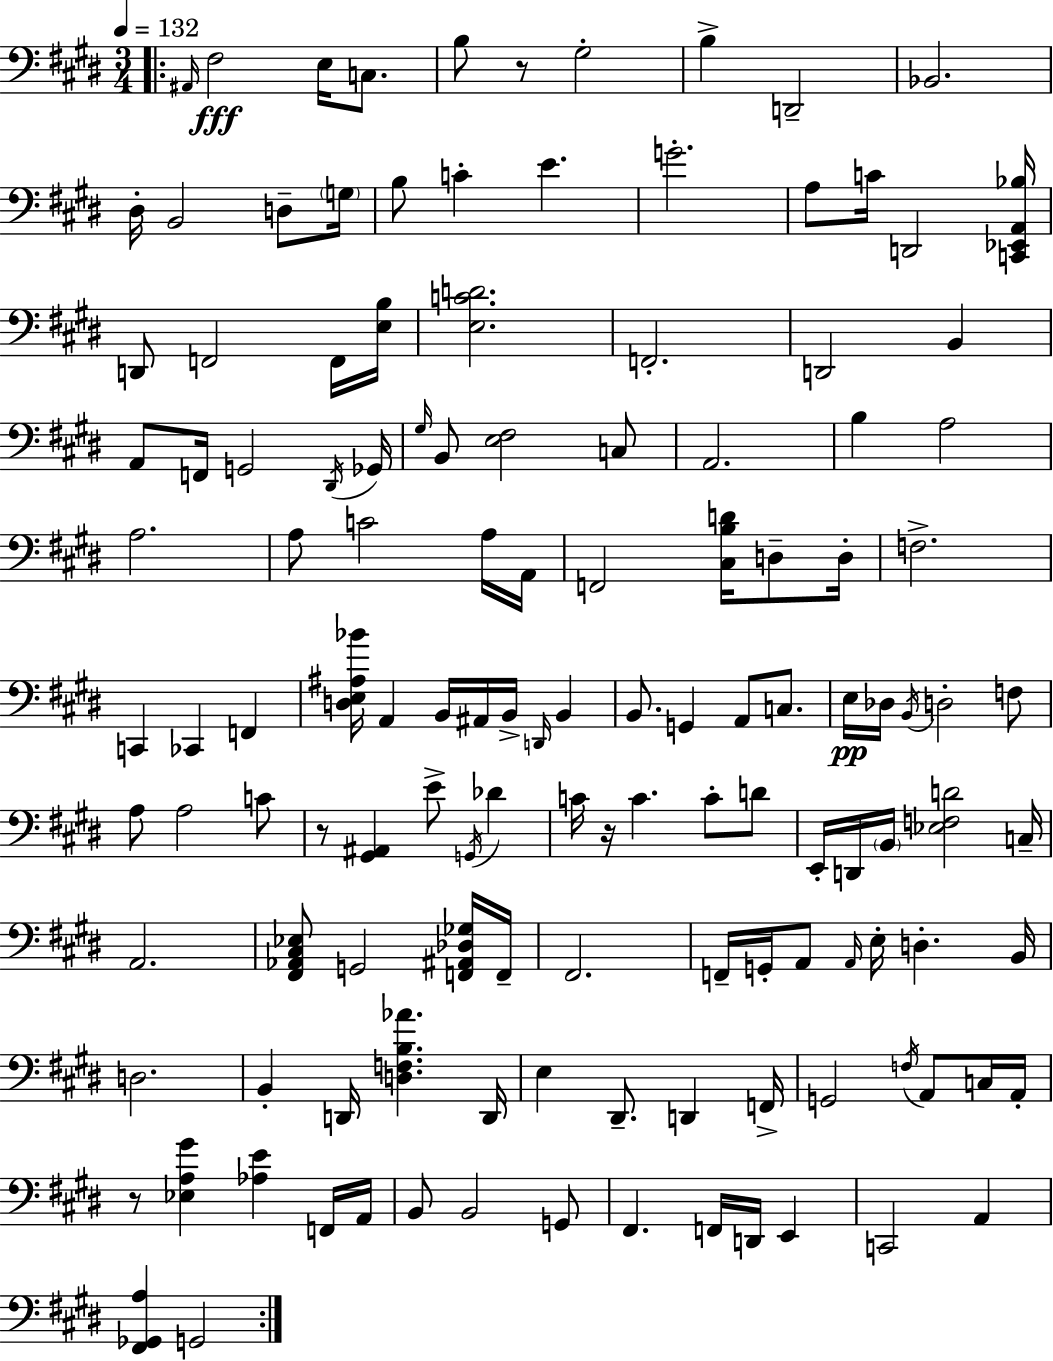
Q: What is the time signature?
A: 3/4